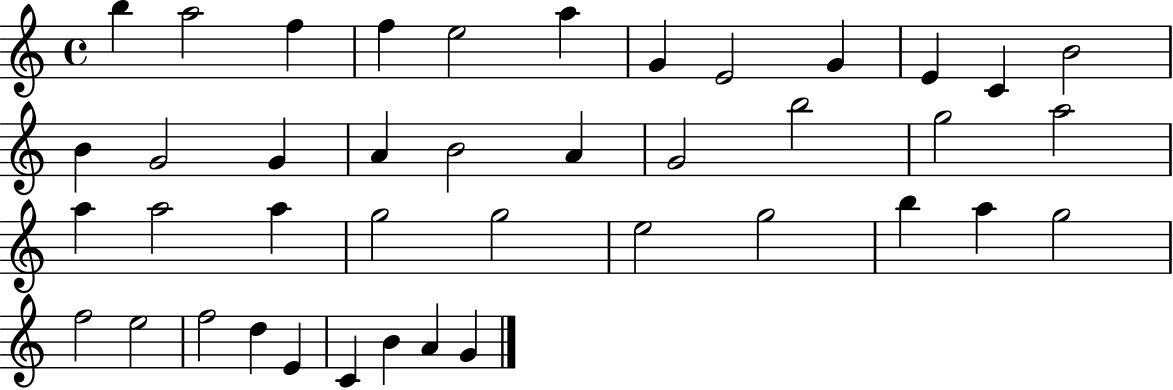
X:1
T:
M:C
L:1/8
K:C
b2 a4 f2 | f2 e4 a2 | G2 E4 G2 | E2 C2 B4 |
B2 G4 G2 | A2 B4 A2 | G4 b4 | g4 a4 |
a2 a4 a2 | g4 g4 | e4 g4 | b2 a2 g4 |
f4 e4 | f4 d2 E2 | C2 B2 A2 G2 |]